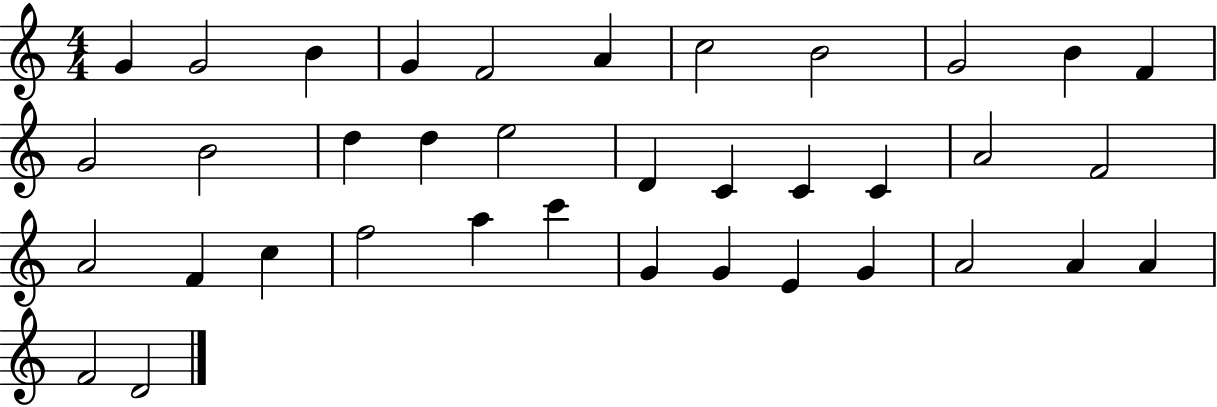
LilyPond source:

{
  \clef treble
  \numericTimeSignature
  \time 4/4
  \key c \major
  g'4 g'2 b'4 | g'4 f'2 a'4 | c''2 b'2 | g'2 b'4 f'4 | \break g'2 b'2 | d''4 d''4 e''2 | d'4 c'4 c'4 c'4 | a'2 f'2 | \break a'2 f'4 c''4 | f''2 a''4 c'''4 | g'4 g'4 e'4 g'4 | a'2 a'4 a'4 | \break f'2 d'2 | \bar "|."
}